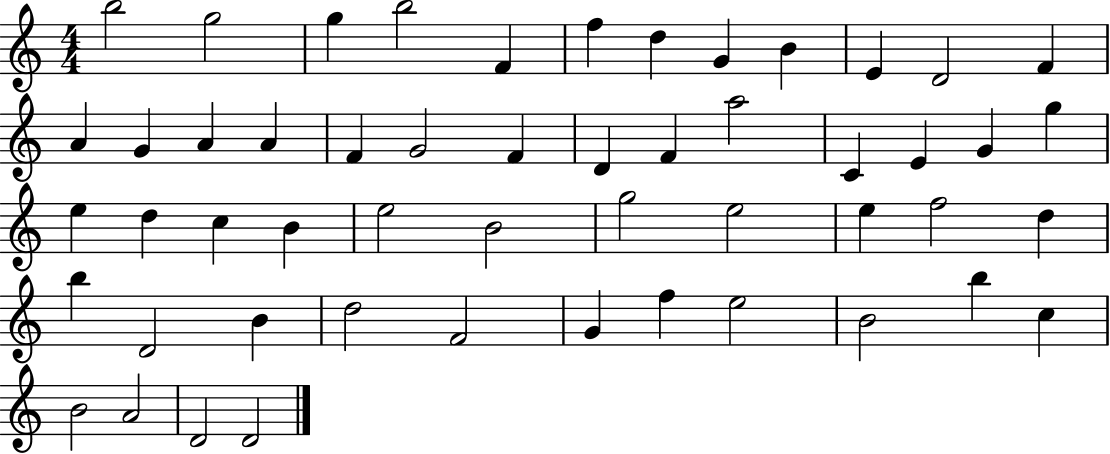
{
  \clef treble
  \numericTimeSignature
  \time 4/4
  \key c \major
  b''2 g''2 | g''4 b''2 f'4 | f''4 d''4 g'4 b'4 | e'4 d'2 f'4 | \break a'4 g'4 a'4 a'4 | f'4 g'2 f'4 | d'4 f'4 a''2 | c'4 e'4 g'4 g''4 | \break e''4 d''4 c''4 b'4 | e''2 b'2 | g''2 e''2 | e''4 f''2 d''4 | \break b''4 d'2 b'4 | d''2 f'2 | g'4 f''4 e''2 | b'2 b''4 c''4 | \break b'2 a'2 | d'2 d'2 | \bar "|."
}